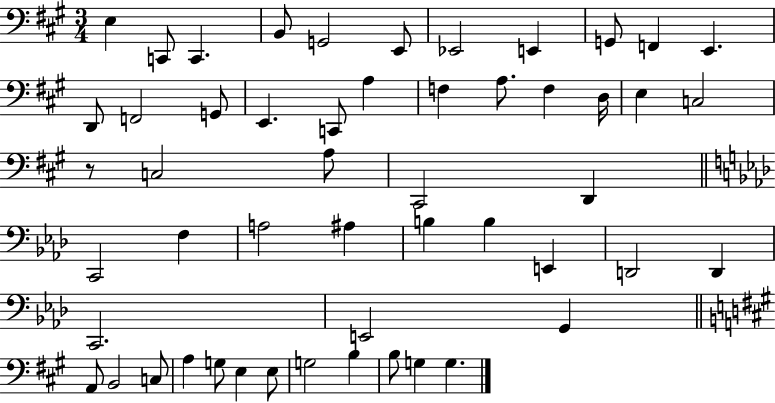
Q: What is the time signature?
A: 3/4